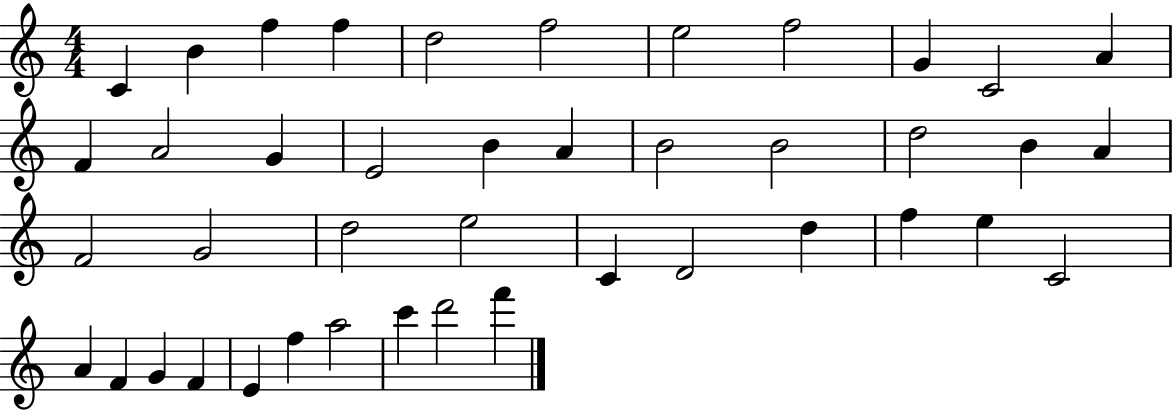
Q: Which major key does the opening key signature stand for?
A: C major